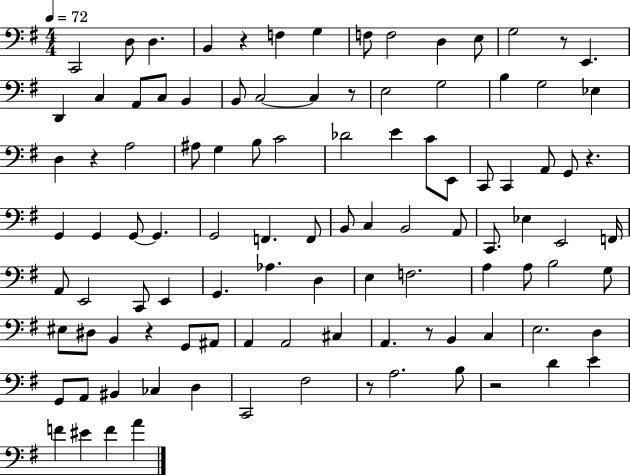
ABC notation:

X:1
T:
M:4/4
L:1/8
Q:1/4=72
K:G clef=bass
C,,4 D, D,3 | B,,2 z2 =F,2 G,2 | =F, =F,4 D,2 E, | G,4 z E,,3 |
D,,2 C,2 A,, C, B,,2 | B,, C,4- C,2 z | E,4 G,4 | B,2 G,4 _E,2 |
D,2 z2 A,4 | ^A, G,2 B, C4 | _D4 E2 C E,, | C,, C,,2 A,, G,, z3 |
G,,2 G,,2 G,,- G,,3 | G,,4 =F,,3 =F,, | B,, C,2 B,,4 A,, | C,,3/2 _E,2 =E,,4 =F,,/2 |
A,, E,,4 C,, E,,2 | G,,3 _A,3 D,2 | E,2 =F,6 | A,2 A, B,4 G, |
^E, ^D, B,,2 z2 G,, ^A,, | A,,2 A,,4 ^C,2 | A,,3 z B,,2 C,2 | E,6 D,2 |
G,, A,, ^B,,2 _C,2 D,2 | C,,4 F,4 | z A,6 B, | z4 D2 E2 |
=F2 ^E2 =F2 A2 |]